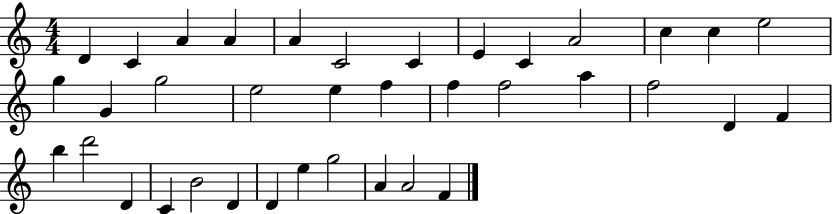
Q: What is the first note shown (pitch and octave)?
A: D4